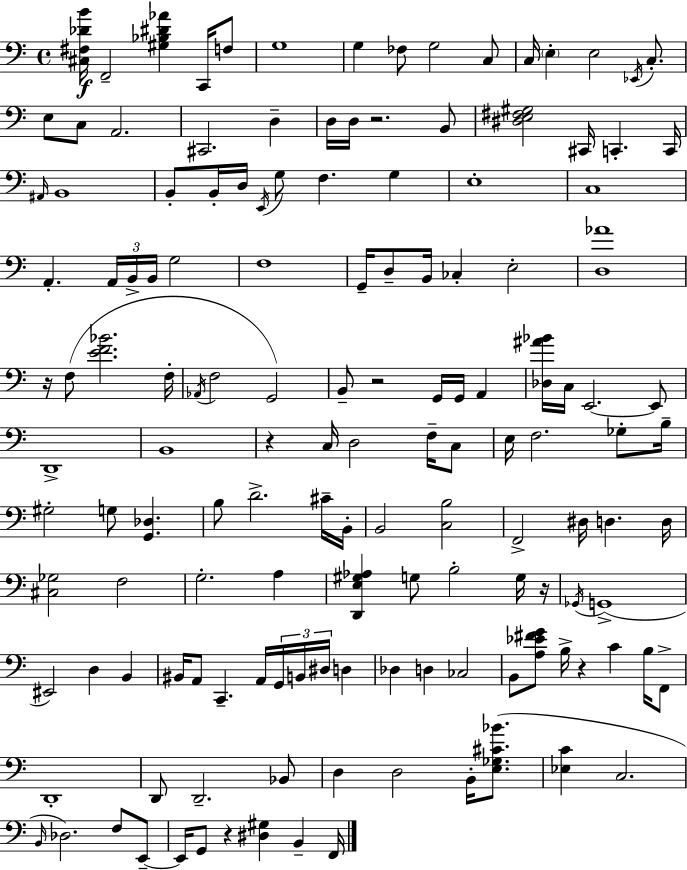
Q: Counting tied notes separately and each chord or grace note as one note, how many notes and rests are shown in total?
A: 143